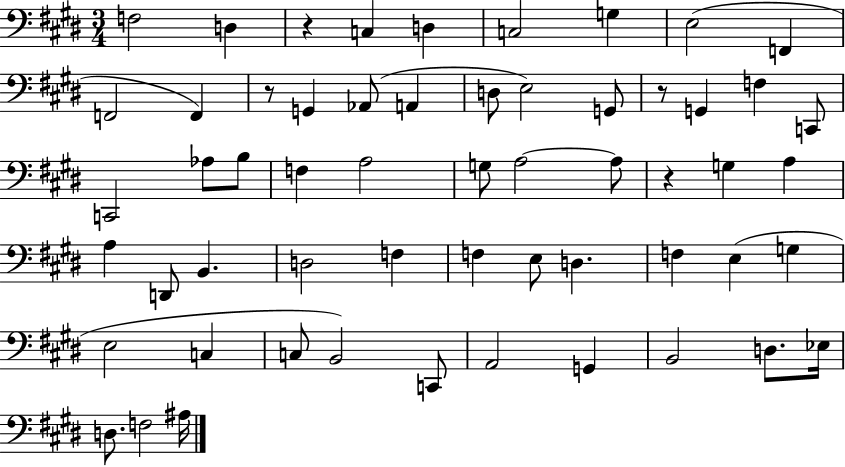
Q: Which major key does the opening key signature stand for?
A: E major